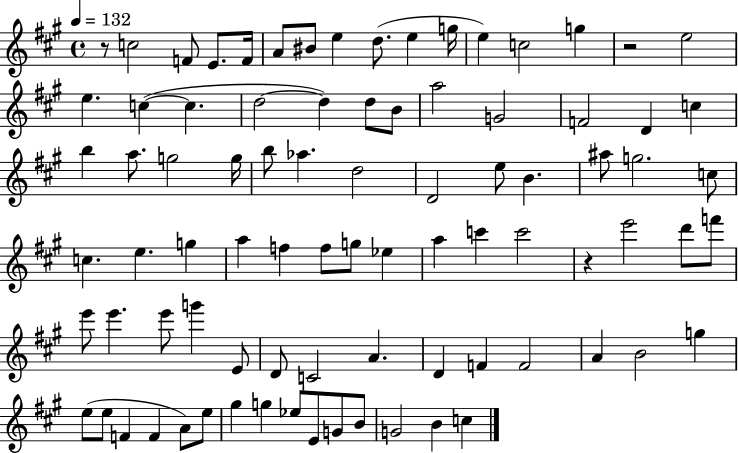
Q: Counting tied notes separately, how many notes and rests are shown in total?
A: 85